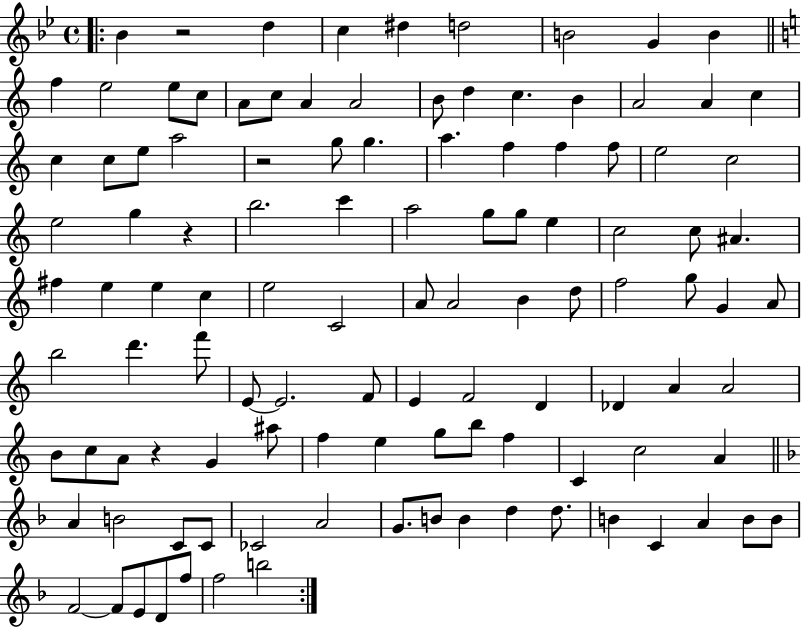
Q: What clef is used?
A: treble